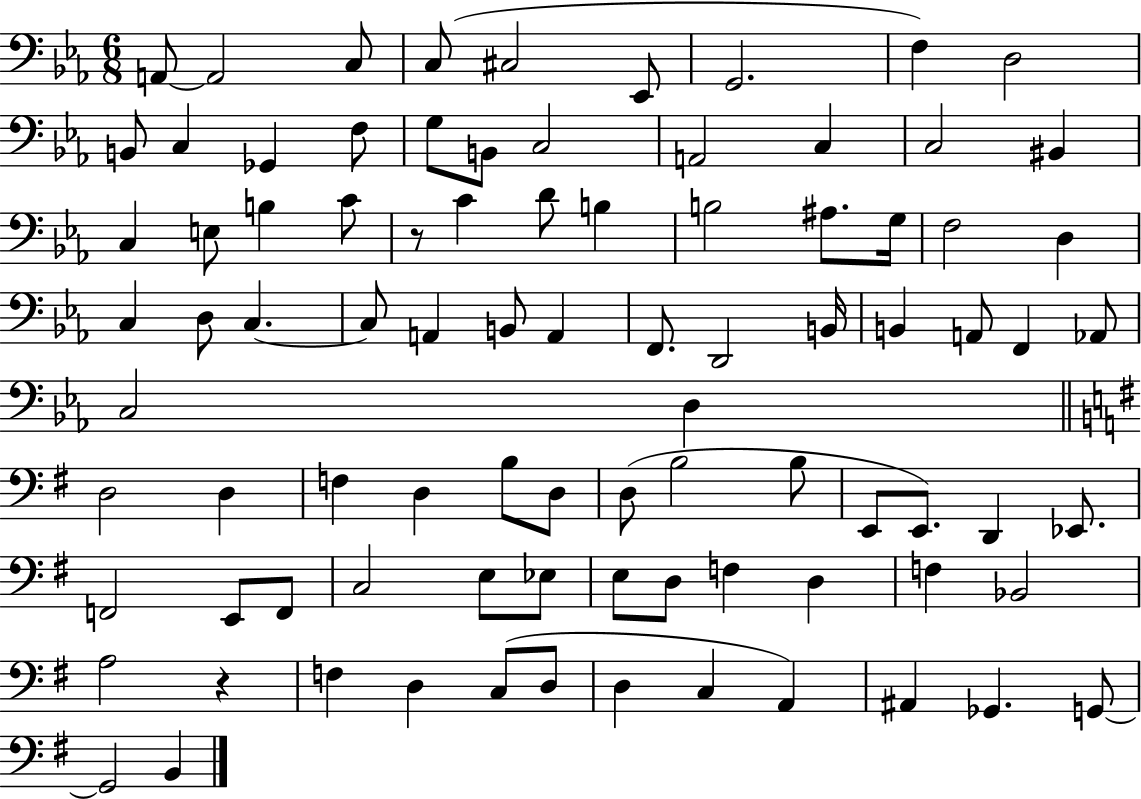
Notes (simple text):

A2/e A2/h C3/e C3/e C#3/h Eb2/e G2/h. F3/q D3/h B2/e C3/q Gb2/q F3/e G3/e B2/e C3/h A2/h C3/q C3/h B#2/q C3/q E3/e B3/q C4/e R/e C4/q D4/e B3/q B3/h A#3/e. G3/s F3/h D3/q C3/q D3/e C3/q. C3/e A2/q B2/e A2/q F2/e. D2/h B2/s B2/q A2/e F2/q Ab2/e C3/h D3/q D3/h D3/q F3/q D3/q B3/e D3/e D3/e B3/h B3/e E2/e E2/e. D2/q Eb2/e. F2/h E2/e F2/e C3/h E3/e Eb3/e E3/e D3/e F3/q D3/q F3/q Bb2/h A3/h R/q F3/q D3/q C3/e D3/e D3/q C3/q A2/q A#2/q Gb2/q. G2/e G2/h B2/q